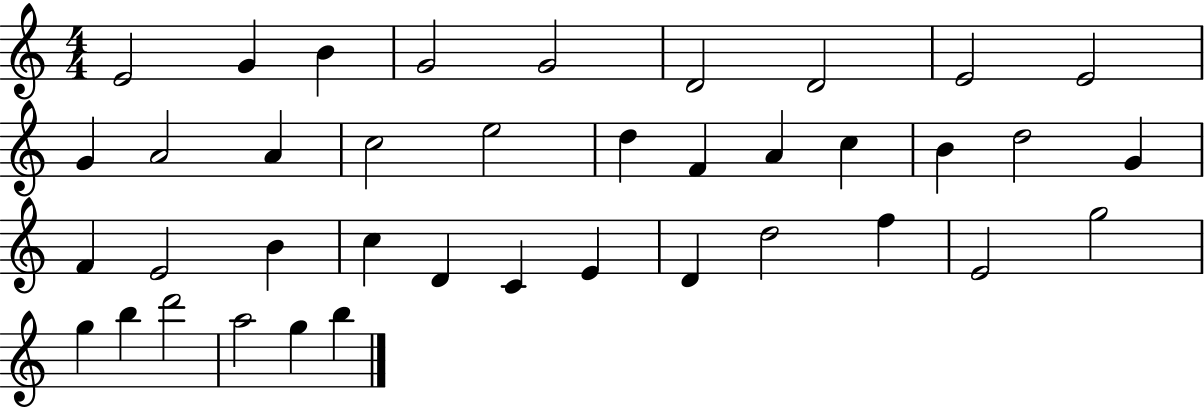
E4/h G4/q B4/q G4/h G4/h D4/h D4/h E4/h E4/h G4/q A4/h A4/q C5/h E5/h D5/q F4/q A4/q C5/q B4/q D5/h G4/q F4/q E4/h B4/q C5/q D4/q C4/q E4/q D4/q D5/h F5/q E4/h G5/h G5/q B5/q D6/h A5/h G5/q B5/q